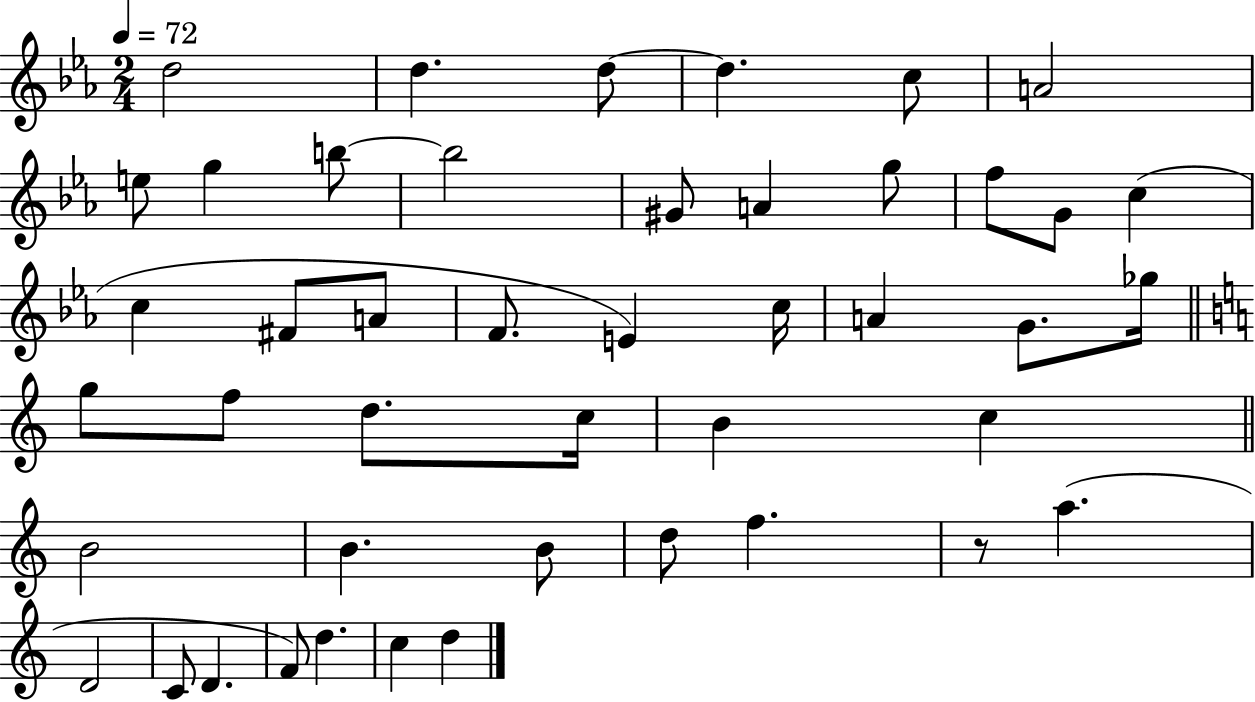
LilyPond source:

{
  \clef treble
  \numericTimeSignature
  \time 2/4
  \key ees \major
  \tempo 4 = 72
  d''2 | d''4. d''8~ | d''4. c''8 | a'2 | \break e''8 g''4 b''8~ | b''2 | gis'8 a'4 g''8 | f''8 g'8 c''4( | \break c''4 fis'8 a'8 | f'8. e'4) c''16 | a'4 g'8. ges''16 | \bar "||" \break \key c \major g''8 f''8 d''8. c''16 | b'4 c''4 | \bar "||" \break \key a \minor b'2 | b'4. b'8 | d''8 f''4. | r8 a''4.( | \break d'2 | c'8 d'4. | f'8) d''4. | c''4 d''4 | \break \bar "|."
}